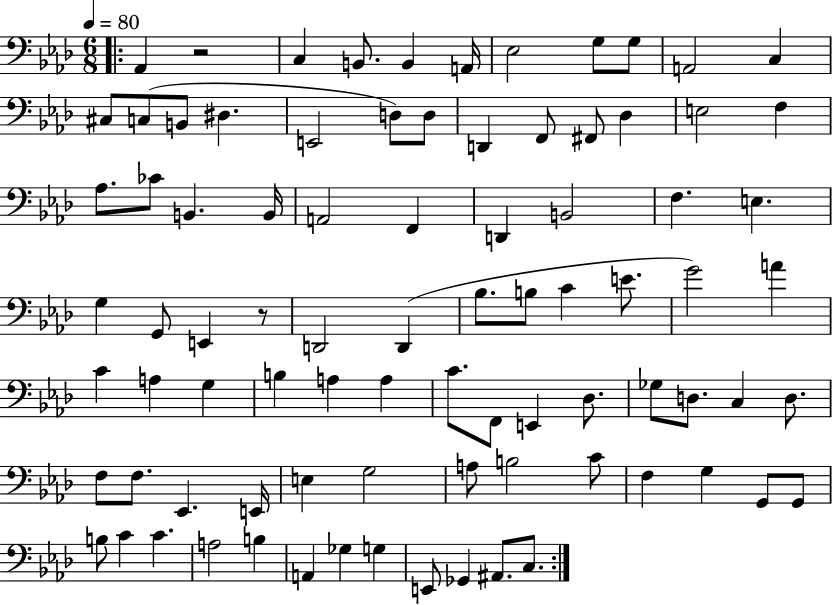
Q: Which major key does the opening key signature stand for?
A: Ab major